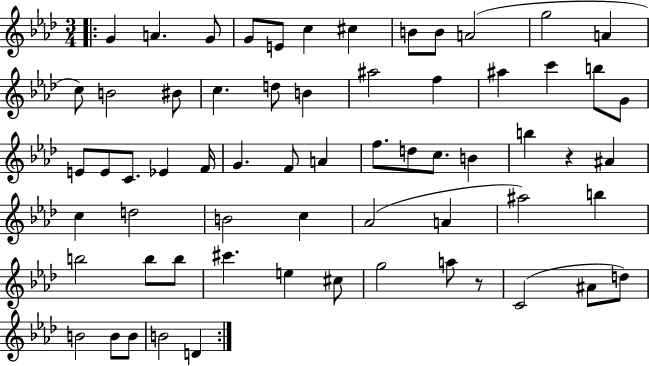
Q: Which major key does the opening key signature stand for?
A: Ab major